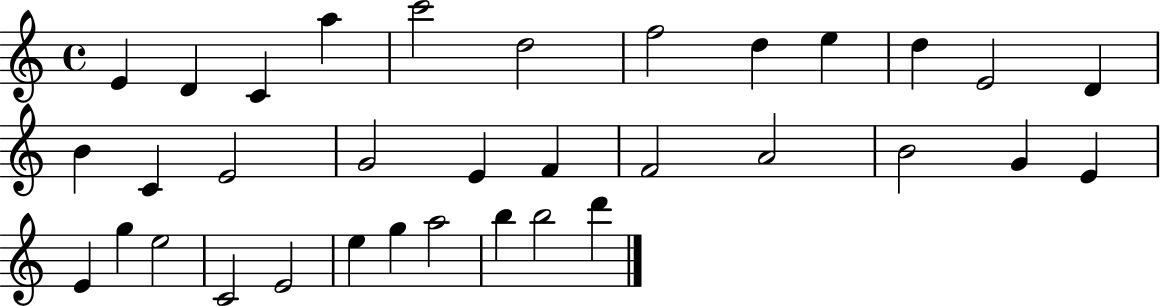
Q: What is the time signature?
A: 4/4